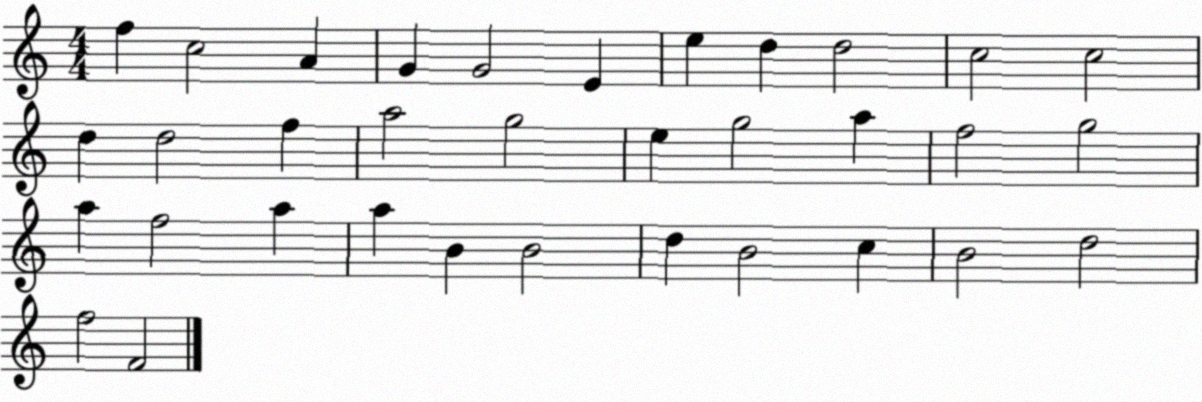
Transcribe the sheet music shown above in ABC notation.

X:1
T:
M:4/4
L:1/8
K:C
f2 c4 A2 | G2 G4 E2 | e2 d2 d4 | c4 c4 |
d2 d4 f2 | a4 g4 | e2 g4 a2 | f4 g4 |
a2 f4 a2 | a2 B2 B4 | d2 B4 c2 | B4 d4 |
f4 F4 |]